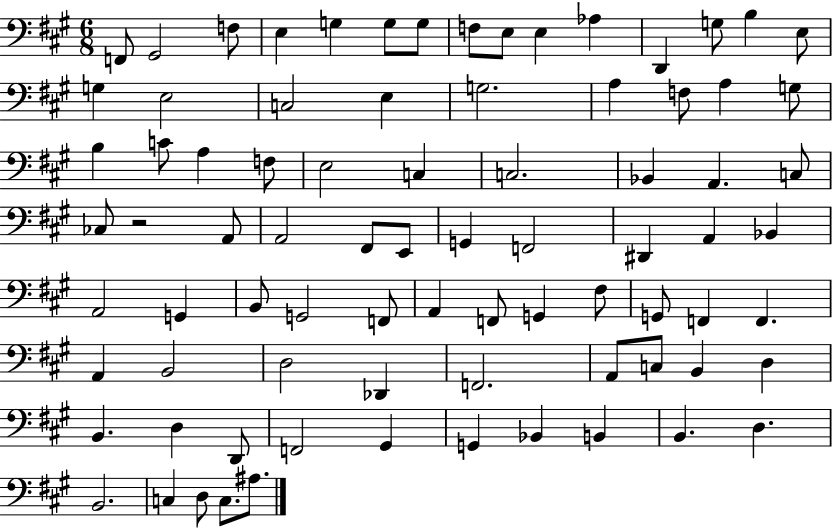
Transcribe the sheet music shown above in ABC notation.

X:1
T:
M:6/8
L:1/8
K:A clef=bass
=F,, G,,4 =F, | E,2 =G,2 =G, =G, | =F, E, E,2 _A,2 | D,,2 =G, B,2 E, |
=G,2 E,4 | =C,4 E,2 | =G,6 | A,2 =F, A,2 =G, |
B,2 =C A,2 =F, | E,4 =C,2 | =C,6 | _B,,2 A,,3 =C, |
_C, z4 A,, | A,,4 F,, E,, | =G,,2 =F,,4 | ^D,,2 A,,2 _B,,2 |
A,,4 =G,,2 | B,, =G,,4 =F,, | A,,2 =F,, =G,,2 ^F, | =G,, =F,,2 =F,,3 |
A,,2 B,,4 | D,4 _D,,2 | =F,,6 | A,, =C, B,,2 D,2 |
B,,3 D,2 D,, | =F,,4 G,,2 | =G,,2 _B,,2 =B,,2 | B,,3 D,3 |
B,,6 | =C,2 D, =C,3/2 ^A,3/2 |]